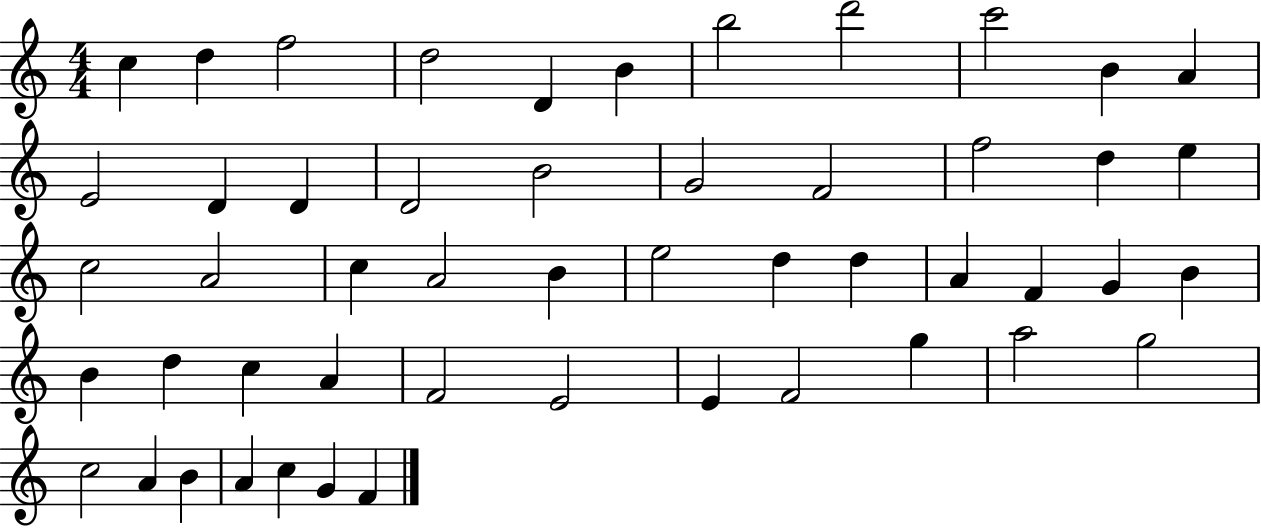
X:1
T:
M:4/4
L:1/8
K:C
c2 d2 f4 | d4 D2 B2 | b4 d'4 | c'4 B2 A2 |
E4 D2 D2 | D4 B4 | G4 F4 | f4 d2 e2 |
c4 A4 | c2 A4 B2 | e4 d2 d2 | A2 F2 G2 B2 |
B2 d2 c2 A2 | F4 E4 | E2 F4 g2 | a4 g4 |
c4 A2 B2 | A2 c2 G2 F2 |]